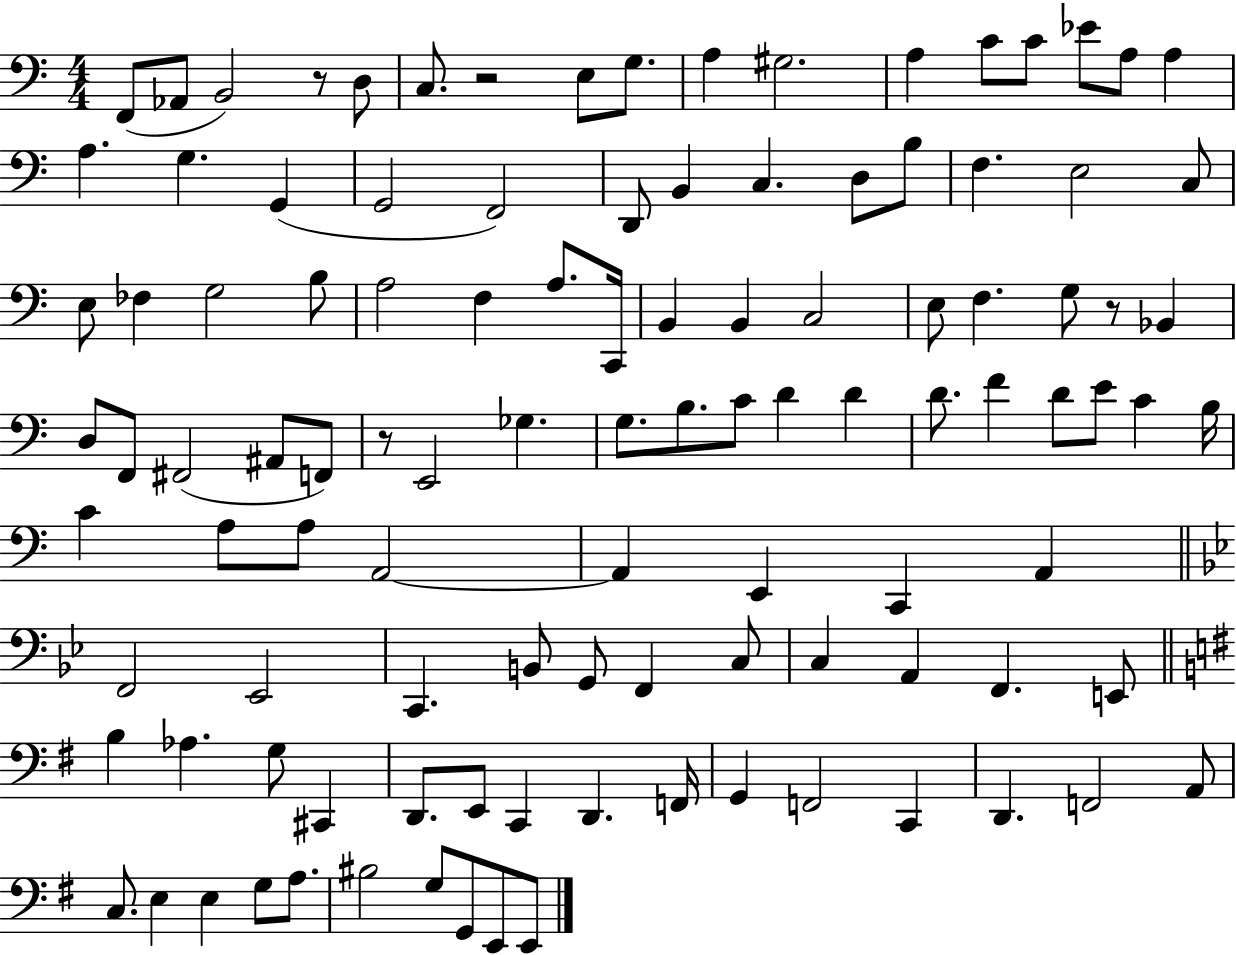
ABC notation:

X:1
T:
M:4/4
L:1/8
K:C clef=bass
(F,, _A,, B,,4) z D, | C,3/2 z4 E, G,3/2 | A,2 ^G,6 | A,2 C C _E A, A,2 |
A,3 G,3 (G,,2 | G,,4 F,,4) | D,, B,,2 C,3 D, B, | F,3 E,4 C, |
E, _F,2 G,4 B, | A,4 F,2 A,3/2 C,,/2 | B,,2 B,,2 C,4 | E, F,3 G, z _B,,2 |
D, F,, (^F,,4 ^A,, =F,,) | z E,,4 _G,3 | G,3/2 B,3/2 C D2 D2 | D3/2 F2 D E C2 B,/2 |
C2 A, A, A,,4- | A,,2 E,,2 C,,2 A,,2 ||
K:Bb clef=bass
F,,4 E,,4 | C,,3 =B,, G,, F,,2 C, | C,2 A,,2 F,,3 =E,, ||
K:G clef=bass
B,2 _A,3 G, ^C,,2 | D,,3/2 E,, C,,2 D,,3 =F,,/2 | G,,2 =F,,4 C,,2 | D,,3 =F,,4 A,, |
C,3/2 E,2 E,2 G, A,3/2 | ^B,4 G, G,, E,, E,, |]